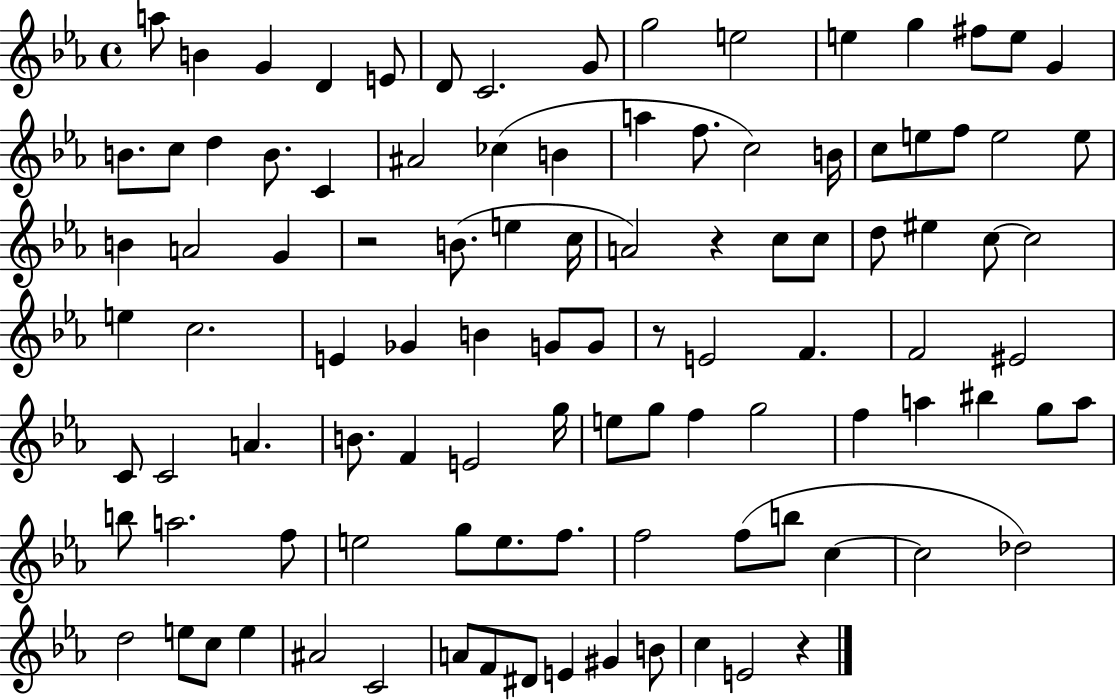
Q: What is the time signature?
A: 4/4